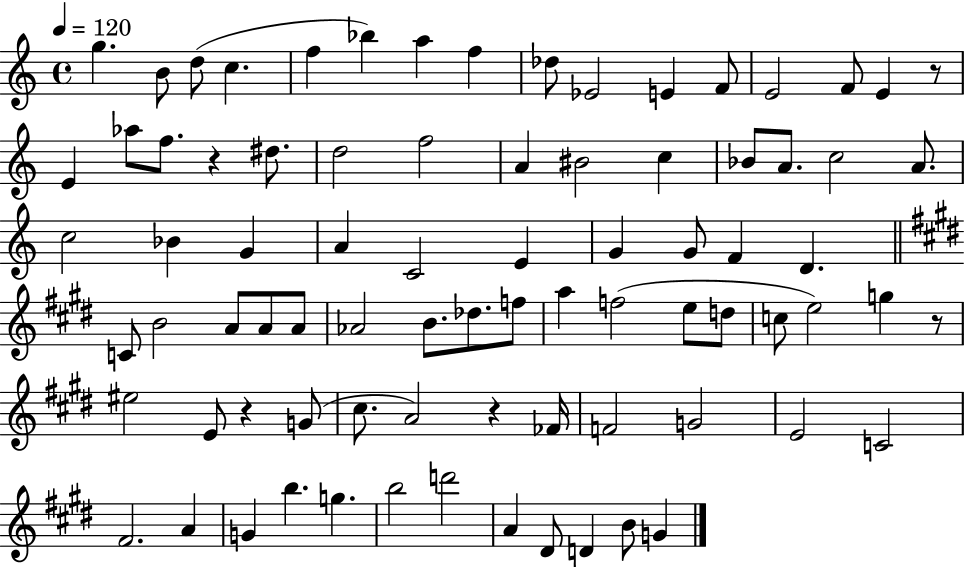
G5/q. B4/e D5/e C5/q. F5/q Bb5/q A5/q F5/q Db5/e Eb4/h E4/q F4/e E4/h F4/e E4/q R/e E4/q Ab5/e F5/e. R/q D#5/e. D5/h F5/h A4/q B#4/h C5/q Bb4/e A4/e. C5/h A4/e. C5/h Bb4/q G4/q A4/q C4/h E4/q G4/q G4/e F4/q D4/q. C4/e B4/h A4/e A4/e A4/e Ab4/h B4/e. Db5/e. F5/e A5/q F5/h E5/e D5/e C5/e E5/h G5/q R/e E#5/h E4/e R/q G4/e C#5/e. A4/h R/q Fb4/s F4/h G4/h E4/h C4/h F#4/h. A4/q G4/q B5/q. G5/q. B5/h D6/h A4/q D#4/e D4/q B4/e G4/q